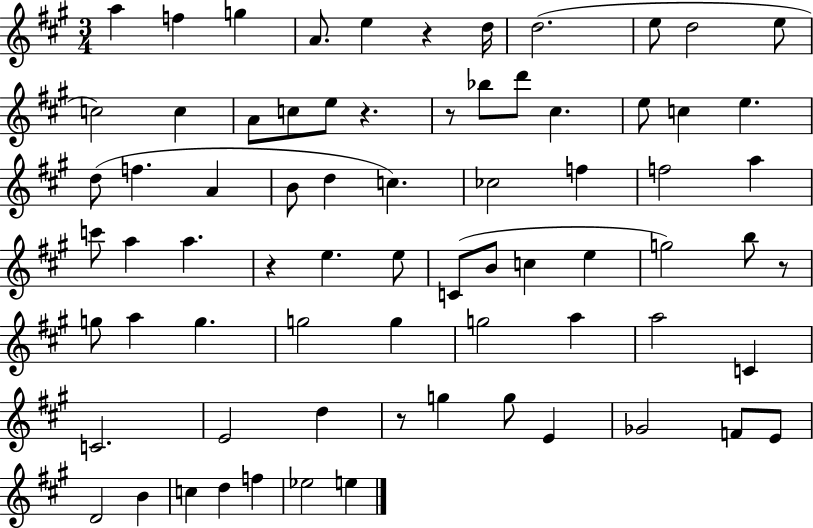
{
  \clef treble
  \numericTimeSignature
  \time 3/4
  \key a \major
  a''4 f''4 g''4 | a'8. e''4 r4 d''16 | d''2.( | e''8 d''2 e''8 | \break c''2) c''4 | a'8 c''8 e''8 r4. | r8 bes''8 d'''8 cis''4. | e''8 c''4 e''4. | \break d''8( f''4. a'4 | b'8 d''4 c''4.) | ces''2 f''4 | f''2 a''4 | \break c'''8 a''4 a''4. | r4 e''4. e''8 | c'8( b'8 c''4 e''4 | g''2) b''8 r8 | \break g''8 a''4 g''4. | g''2 g''4 | g''2 a''4 | a''2 c'4 | \break c'2. | e'2 d''4 | r8 g''4 g''8 e'4 | ges'2 f'8 e'8 | \break d'2 b'4 | c''4 d''4 f''4 | ees''2 e''4 | \bar "|."
}